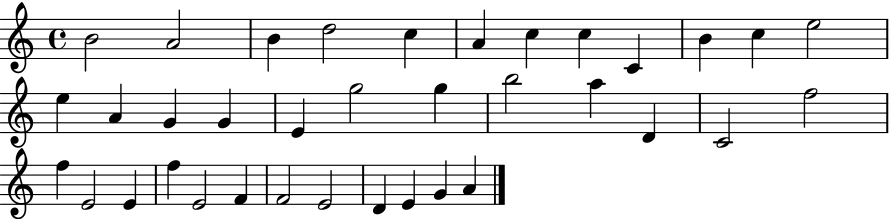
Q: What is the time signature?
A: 4/4